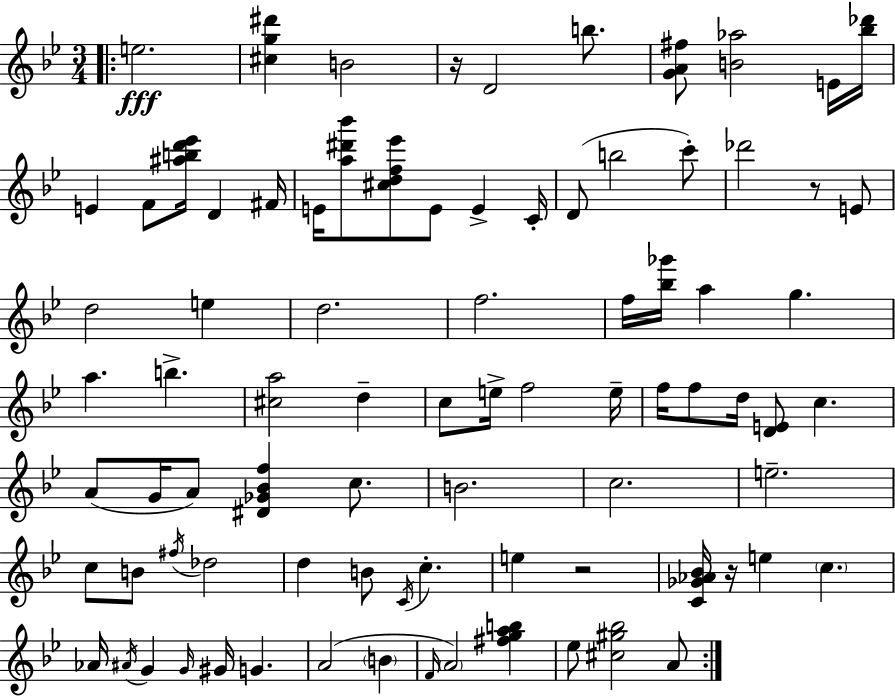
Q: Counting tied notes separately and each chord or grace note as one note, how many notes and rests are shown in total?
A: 84